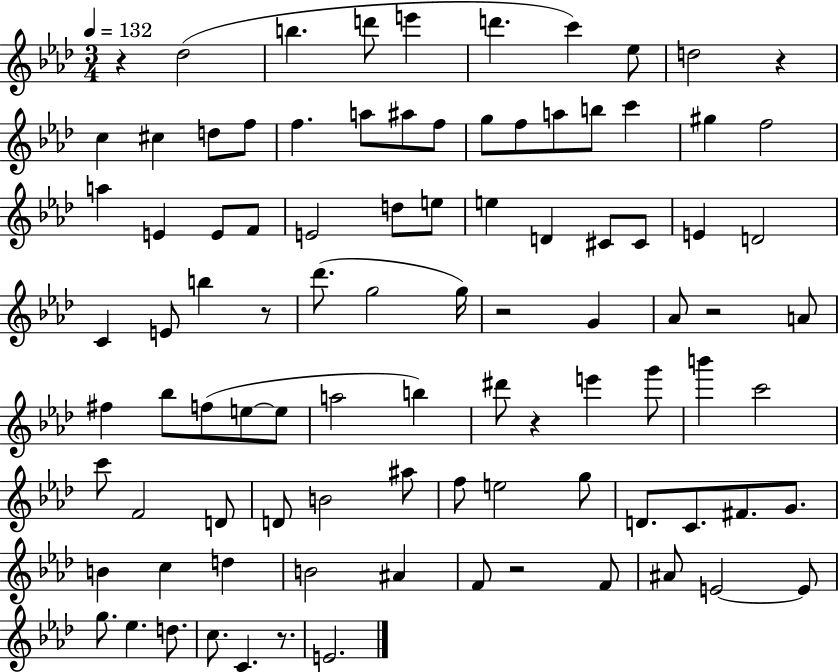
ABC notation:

X:1
T:
M:3/4
L:1/8
Q:1/4=132
K:Ab
z2 (d4 | =b3 =d' =e'2 | =d'3 c'2) e | =d4 z2 |
c2 ^c2 =d f | f3 =a ^a f | g f =a =b c'2 | ^g2 f4 |
=a2 =E2 =E F | =E4 =d =e | =e2 =D2 ^C ^C | =E2 =D4 |
C2 =E =b2 z | (d'3/2 g4 g/2) | z4 G2 | A z4 =A |
^f2 b (=f =e- =e | =a4 =b2) | ^d' z2 =e'2 g' | =b'2 c'4 |
c' F4 =D | =D =B4 ^a | f =e4 g | =D3/2 C3/2 ^F3/2 G3/2 |
=B2 c2 =d2 | =B4 ^A2 | F z4 F | ^A =E4- =E |
g3/2 e3 =d3/2 | c3/2 C3 z3/2 | =E6 |]